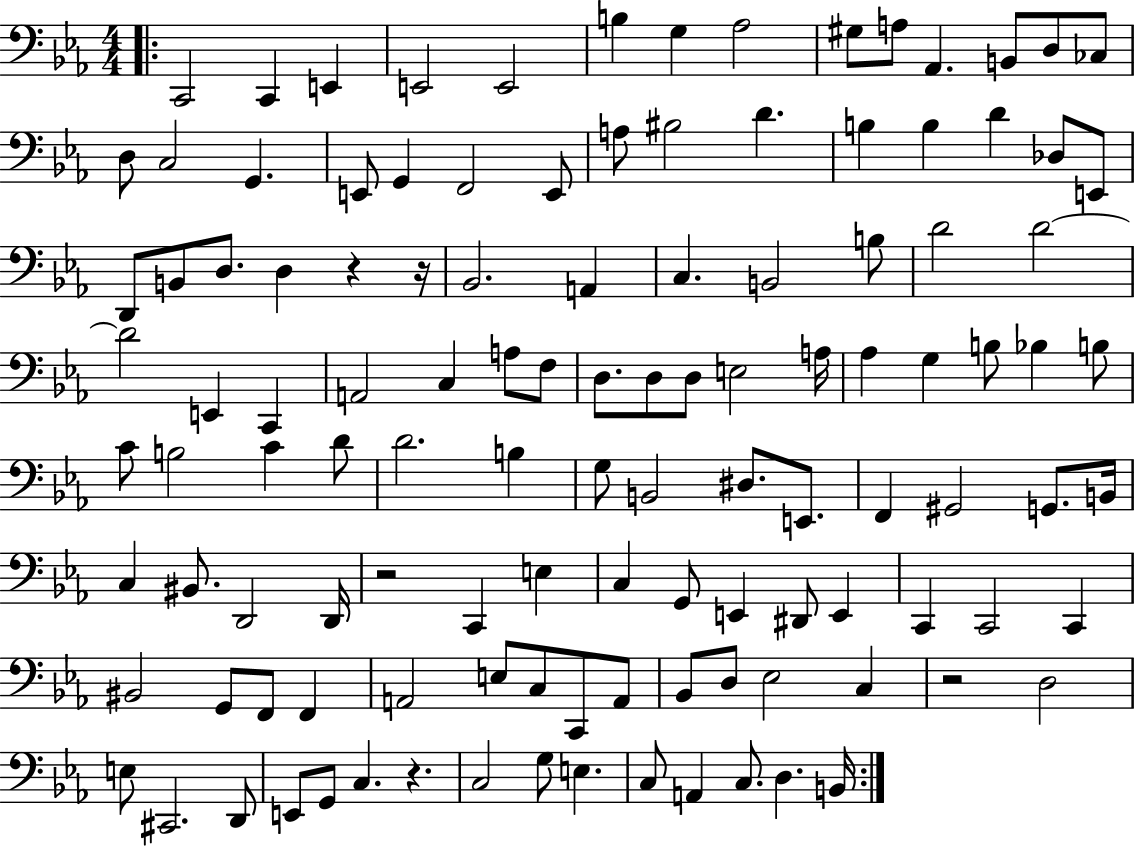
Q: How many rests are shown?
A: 5